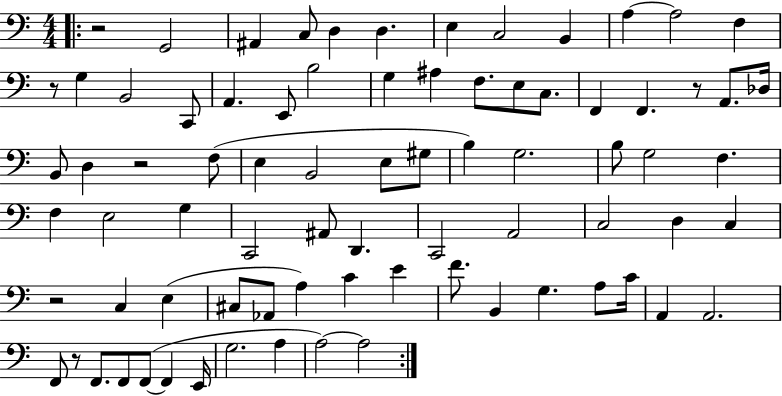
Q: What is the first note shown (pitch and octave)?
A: G2